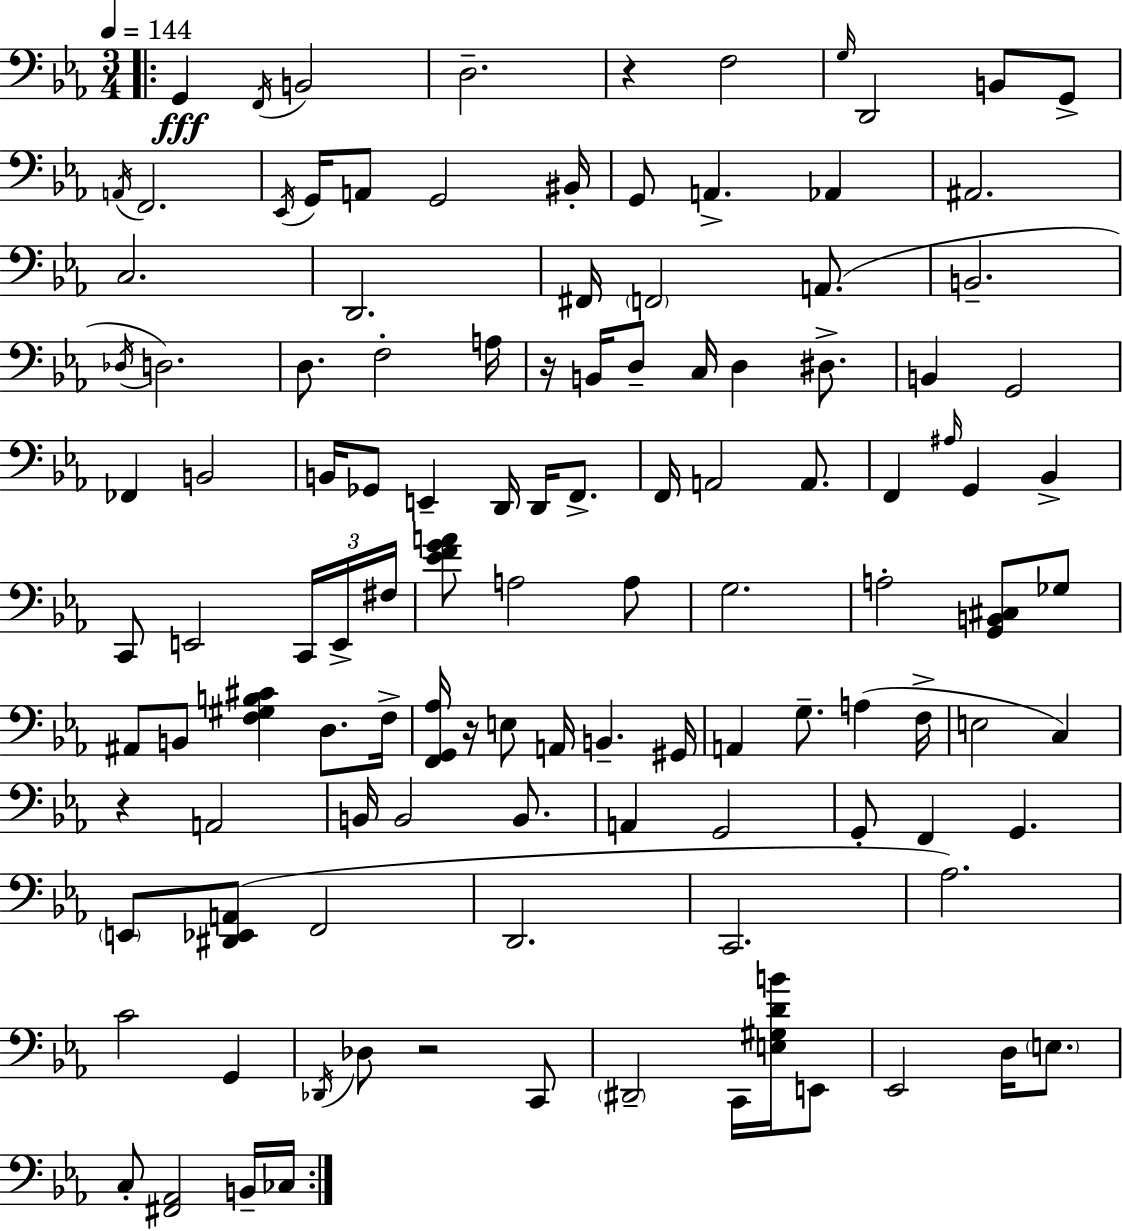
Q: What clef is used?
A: bass